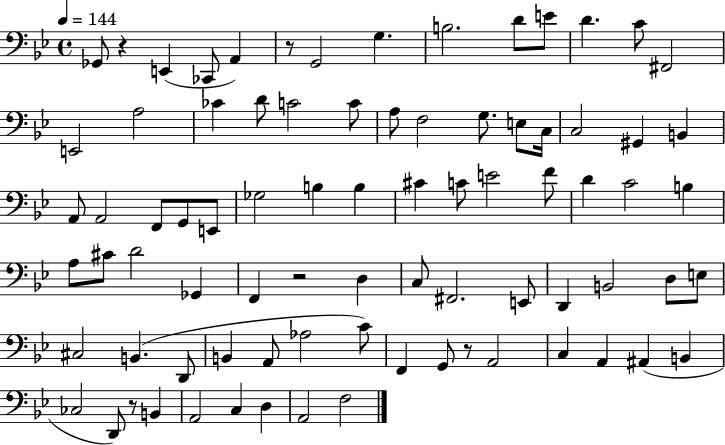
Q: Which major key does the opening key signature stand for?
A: Bb major